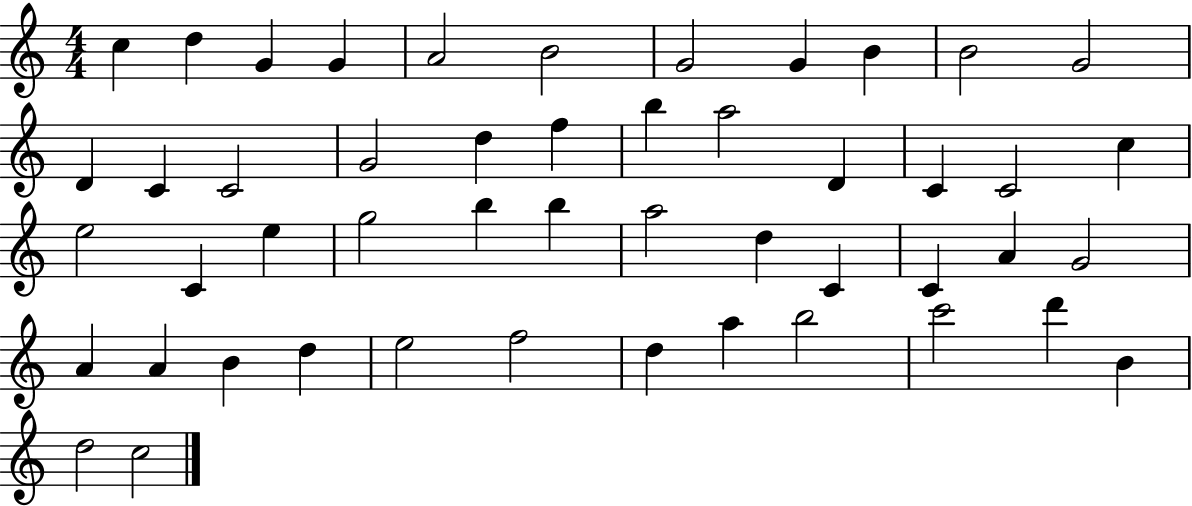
C5/q D5/q G4/q G4/q A4/h B4/h G4/h G4/q B4/q B4/h G4/h D4/q C4/q C4/h G4/h D5/q F5/q B5/q A5/h D4/q C4/q C4/h C5/q E5/h C4/q E5/q G5/h B5/q B5/q A5/h D5/q C4/q C4/q A4/q G4/h A4/q A4/q B4/q D5/q E5/h F5/h D5/q A5/q B5/h C6/h D6/q B4/q D5/h C5/h